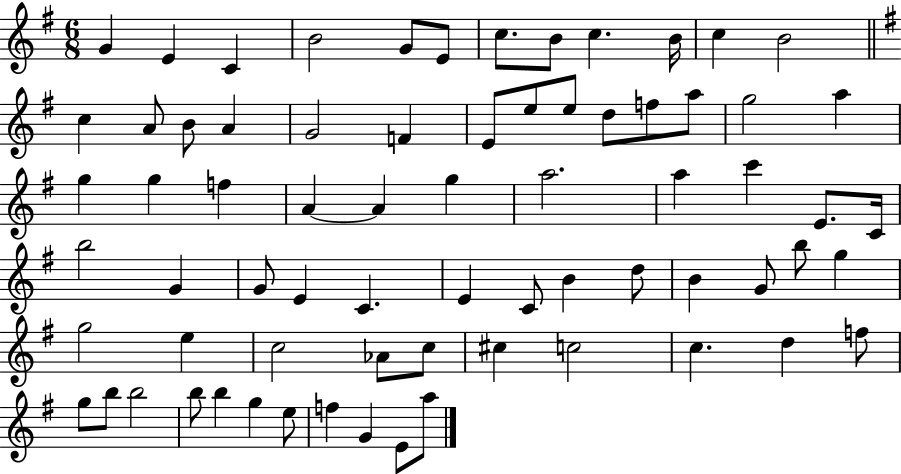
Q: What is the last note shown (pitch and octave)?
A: A5